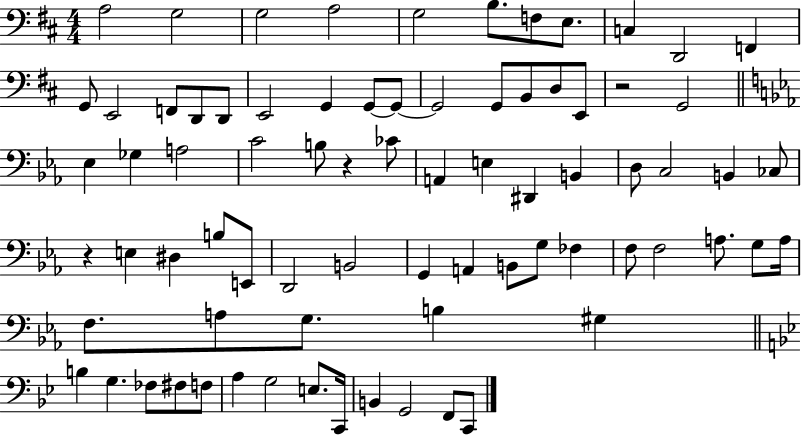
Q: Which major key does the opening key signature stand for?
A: D major